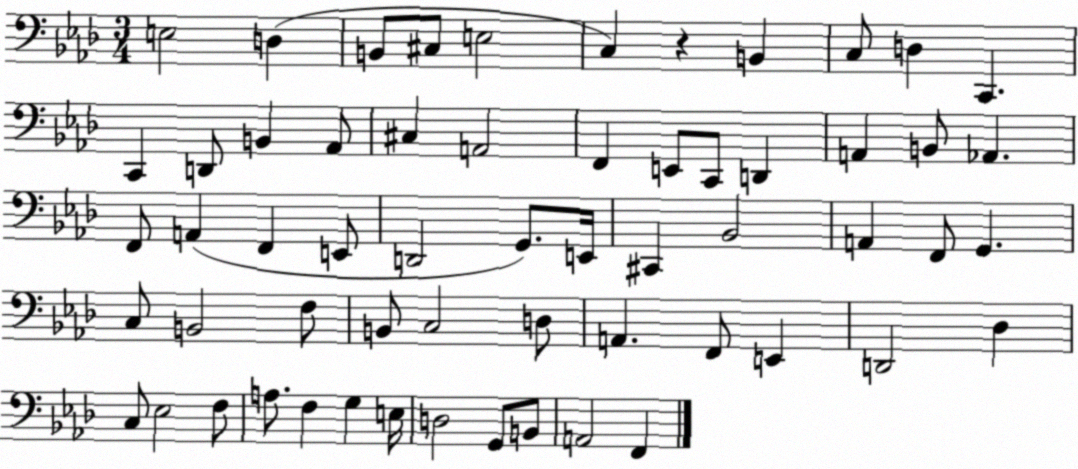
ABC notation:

X:1
T:
M:3/4
L:1/8
K:Ab clef=bass
=E,4 (=D,2 | =B,, ^C, =E,4 | C,2) z2 =B,,2 | C, =D,2 C,,3 |
C,,2 =D,, =B,,2 A,, | ^C,2 =A,,4 | F,,2 =E,, C,, =D,,2 | =A,,2 =B,, _A,,3 |
F,, (=A,,2 F,,2 =E,, | =D,,4 G,,3/2) =E,,/2 | ^C,,2 B,,4 | =A,,2 F,, G,,3 |
C, =B,,4 F, | =B,, C,4 =D, | =A,,3 F,, =E,,2 | =D,,4 _D,2 |
C, E,4 F, | =A,3/2 F,2 G,2 =E,/2 | =D,4 G,, =B,, | =A,,4 F,,2 |]